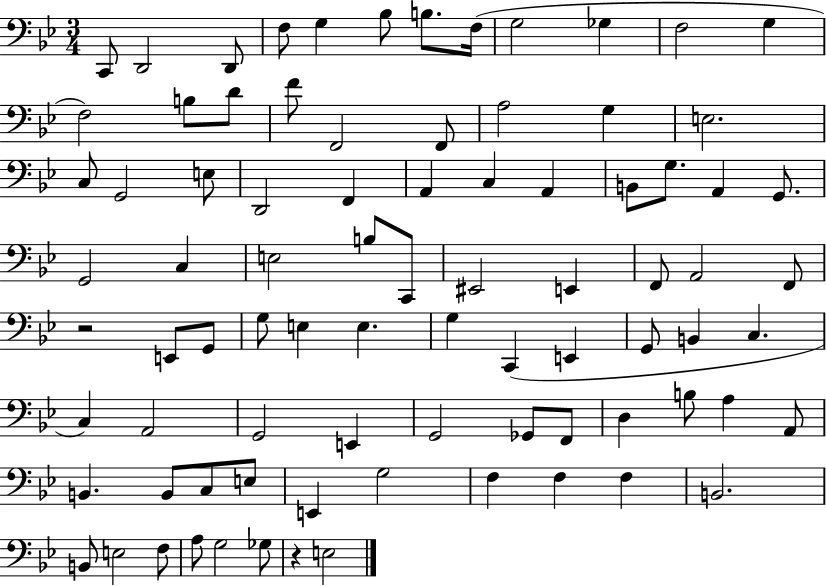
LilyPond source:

{
  \clef bass
  \numericTimeSignature
  \time 3/4
  \key bes \major
  c,8 d,2 d,8 | f8 g4 bes8 b8. f16( | g2 ges4 | f2 g4 | \break f2) b8 d'8 | f'8 f,2 f,8 | a2 g4 | e2. | \break c8 g,2 e8 | d,2 f,4 | a,4 c4 a,4 | b,8 g8. a,4 g,8. | \break g,2 c4 | e2 b8 c,8 | eis,2 e,4 | f,8 a,2 f,8 | \break r2 e,8 g,8 | g8 e4 e4. | g4 c,4( e,4 | g,8 b,4 c4. | \break c4) a,2 | g,2 e,4 | g,2 ges,8 f,8 | d4 b8 a4 a,8 | \break b,4. b,8 c8 e8 | e,4 g2 | f4 f4 f4 | b,2. | \break b,8 e2 f8 | a8 g2 ges8 | r4 e2 | \bar "|."
}